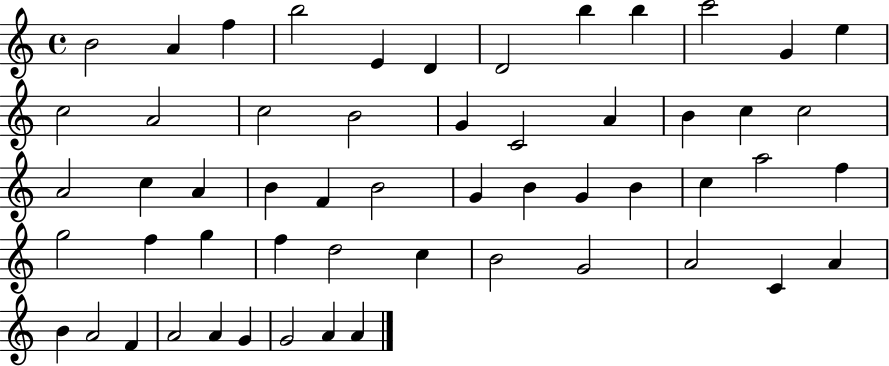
X:1
T:
M:C
L:1/8
K:C
B4 A2 f2 | b4 E2 D2 | D4 b2 b2 | c'4 G2 e2 |
c4 A4 | c4 B4 | G2 C4 A2 | B2 c2 c4 |
A4 c2 A2 | B2 F2 B4 | G2 B2 G2 B2 | c2 a4 f2 |
g4 f2 g2 | f2 d4 c2 | B4 G4 | A4 C2 A2 |
B2 A4 F2 | A4 A2 G2 | G4 A2 A2 |]